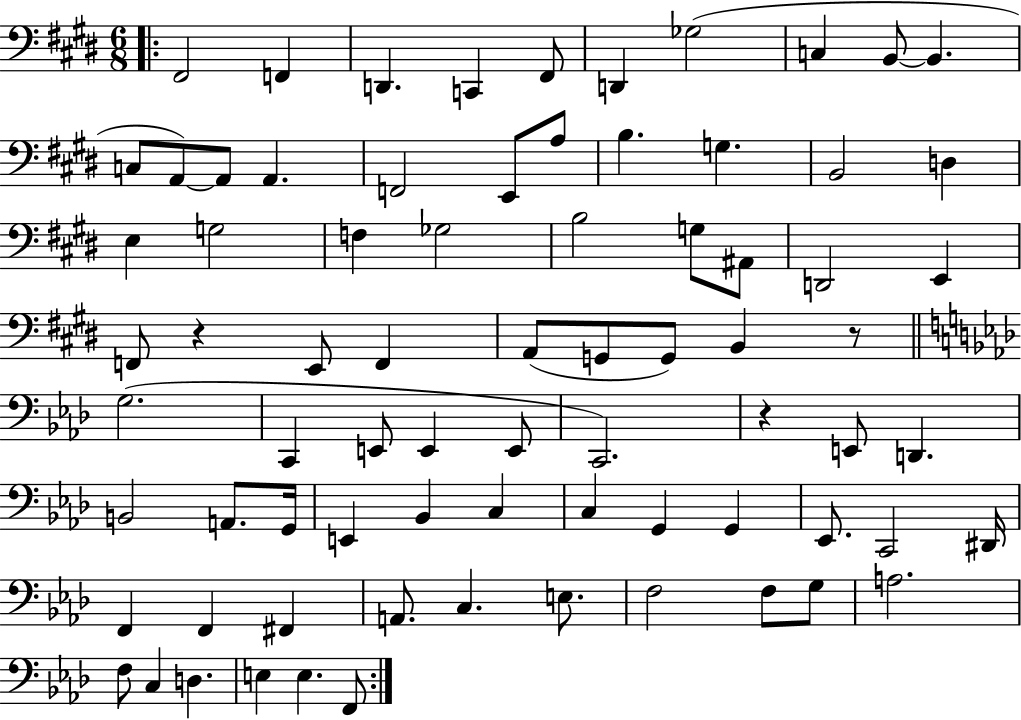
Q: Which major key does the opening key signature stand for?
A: E major